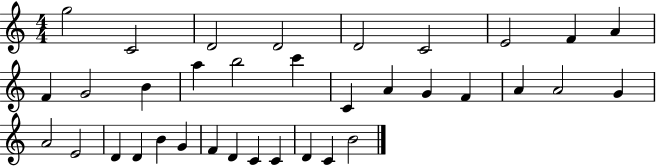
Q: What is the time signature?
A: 4/4